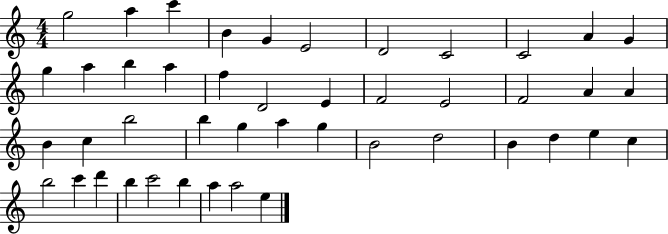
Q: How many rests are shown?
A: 0